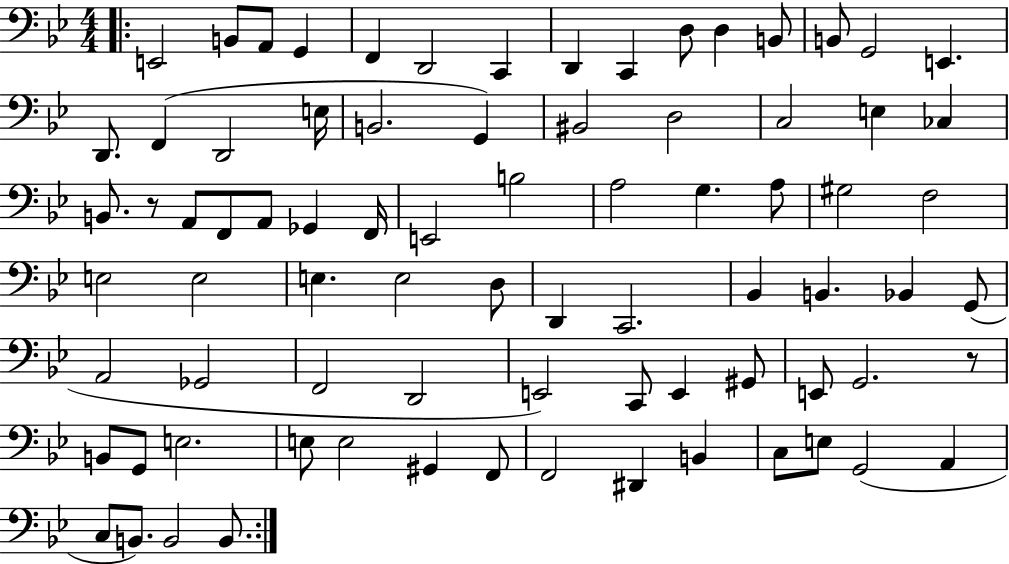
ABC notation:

X:1
T:
M:4/4
L:1/8
K:Bb clef=bass
|: =E,,4 =B,, A,, G,,2 | F,,2 D,,4 C,,2 | D,,2 C,,2 D, D,2 =B,, | =B,, G,,4 =E,,3 |
D,,3/2 (F,,2 D,,4 =E,/2 | =B,,6 G,,2) | ^B,,4 D,4 | C,4 =E,2 _C,2 |
=B,,3/2 z A,, F,, A,, _G,,2 F,,/2 | =E,,4 =B,4 | A,4 G,3 A, | ^G,4 F,4 |
=E,4 =E,4 | =E,3 =E,4 D, | D,,2 C,,6 | B,,2 =B,,3 _B,,2 (G,, |
A,,4 _G,,4 | F,,4 D,,4 | =E,,4) C,, =E,,2 ^G,, | =E,, G,,6 z |
=B,, G,, =E,6 | =E, =E,4 ^G,,2 F,, | F,,4 ^D,,2 =B,,2 | C, =E, (G,,4 A,,2 |
C, =B,,3/2) =B,,4 =B,,3/2 :|